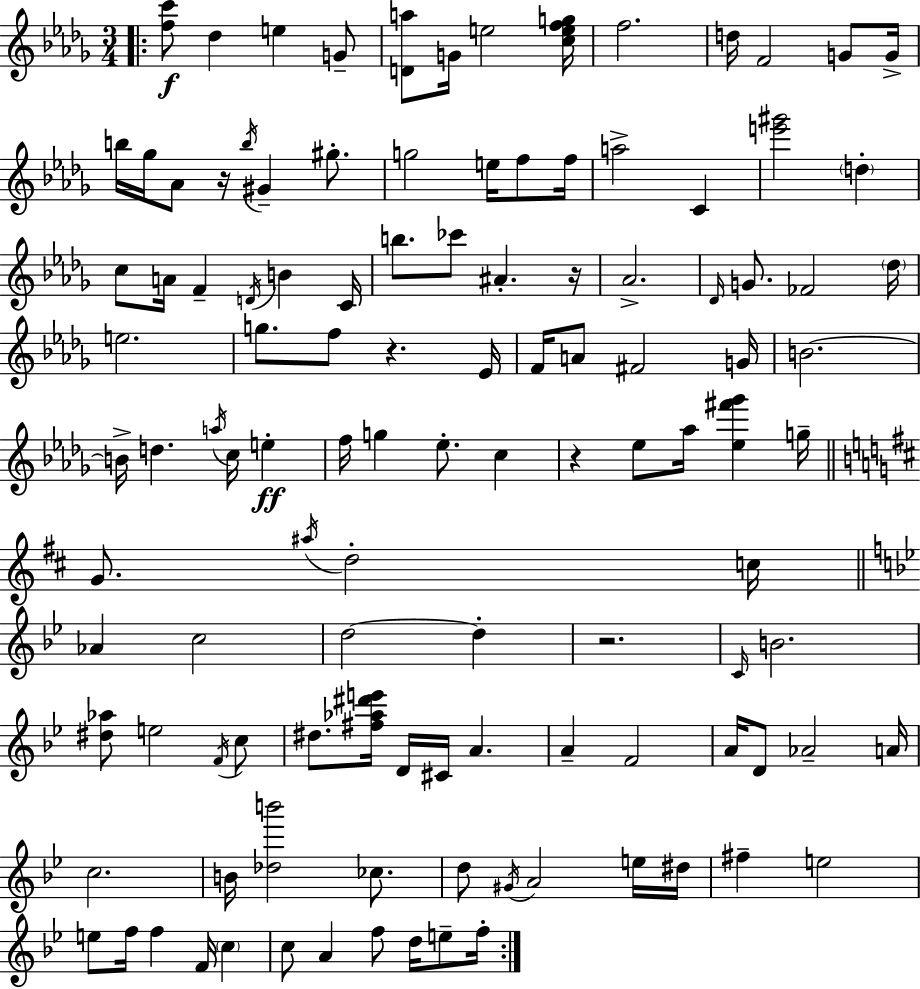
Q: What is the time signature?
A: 3/4